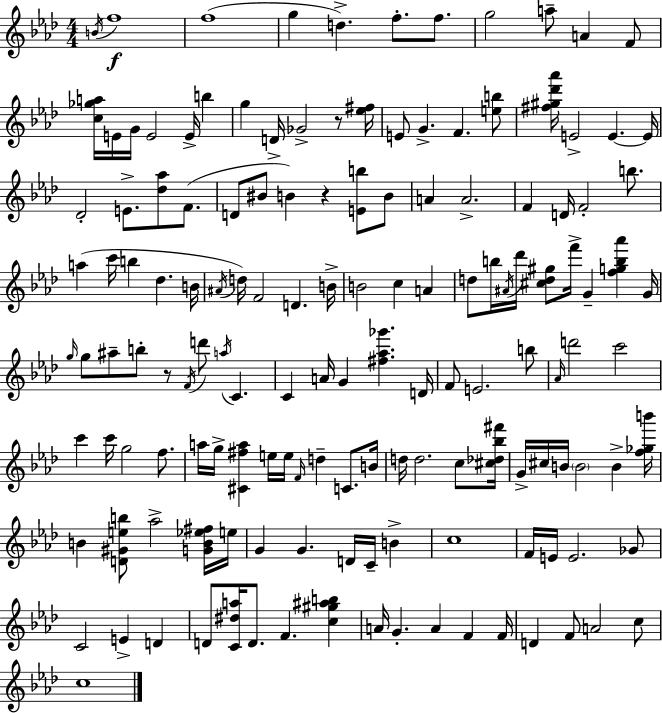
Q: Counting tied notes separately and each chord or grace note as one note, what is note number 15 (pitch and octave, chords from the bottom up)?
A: E4